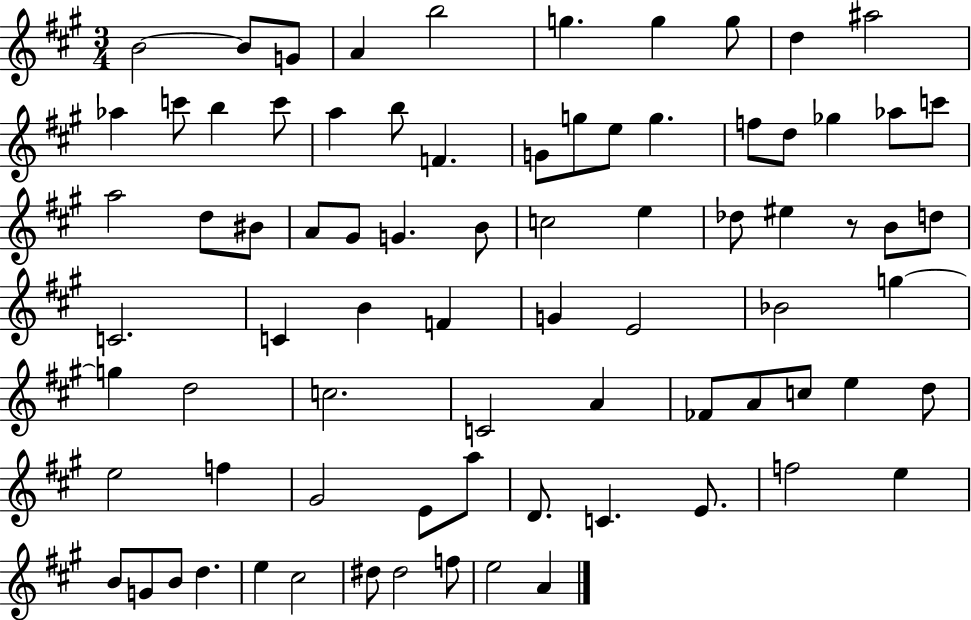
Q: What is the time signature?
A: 3/4